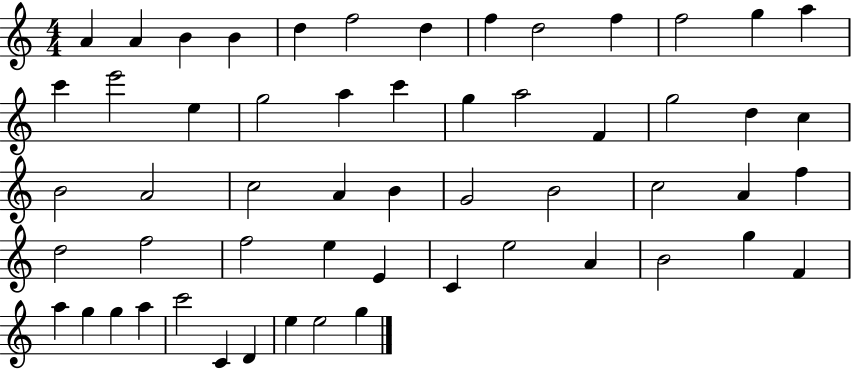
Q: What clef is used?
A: treble